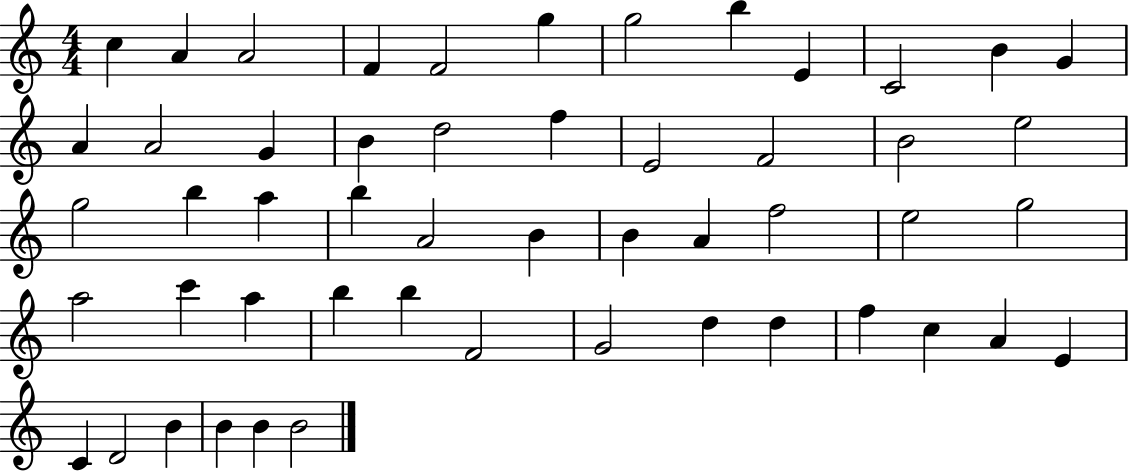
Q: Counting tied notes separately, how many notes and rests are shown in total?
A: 52